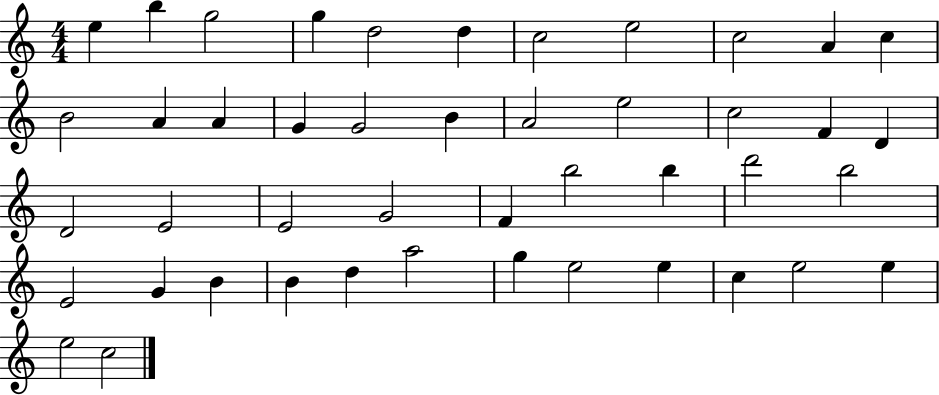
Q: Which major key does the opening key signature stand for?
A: C major